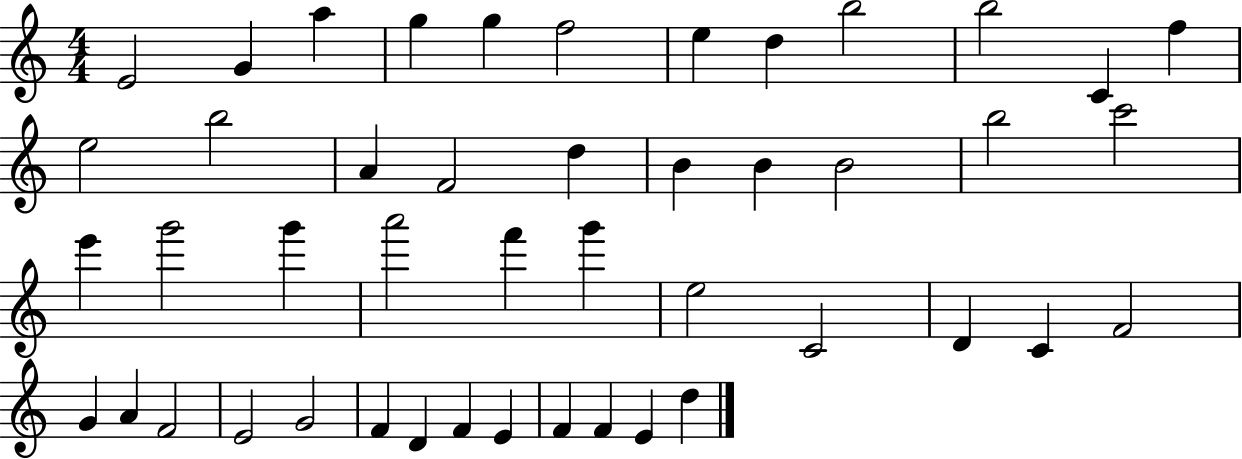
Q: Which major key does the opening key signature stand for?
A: C major